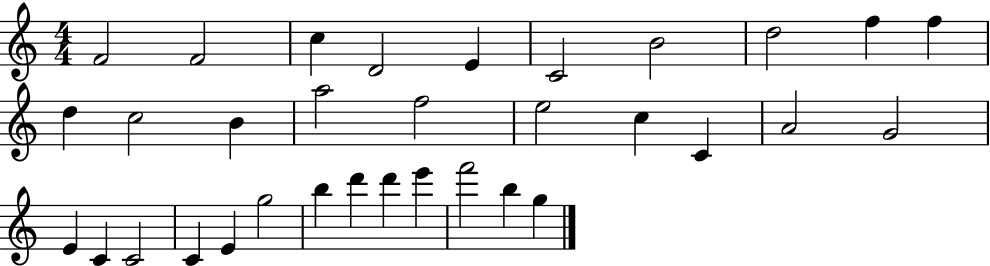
X:1
T:
M:4/4
L:1/8
K:C
F4 F4 | c2 D4 E2 | C4 B4 | d4 f2 f2 |
d2 c4 B2 | a4 f4 | e4 c2 C2 | A4 G4 |
E2 C2 C4 | C2 E2 g4 | b2 d'2 d'2 e'2 | f'4 b2 g2 |]